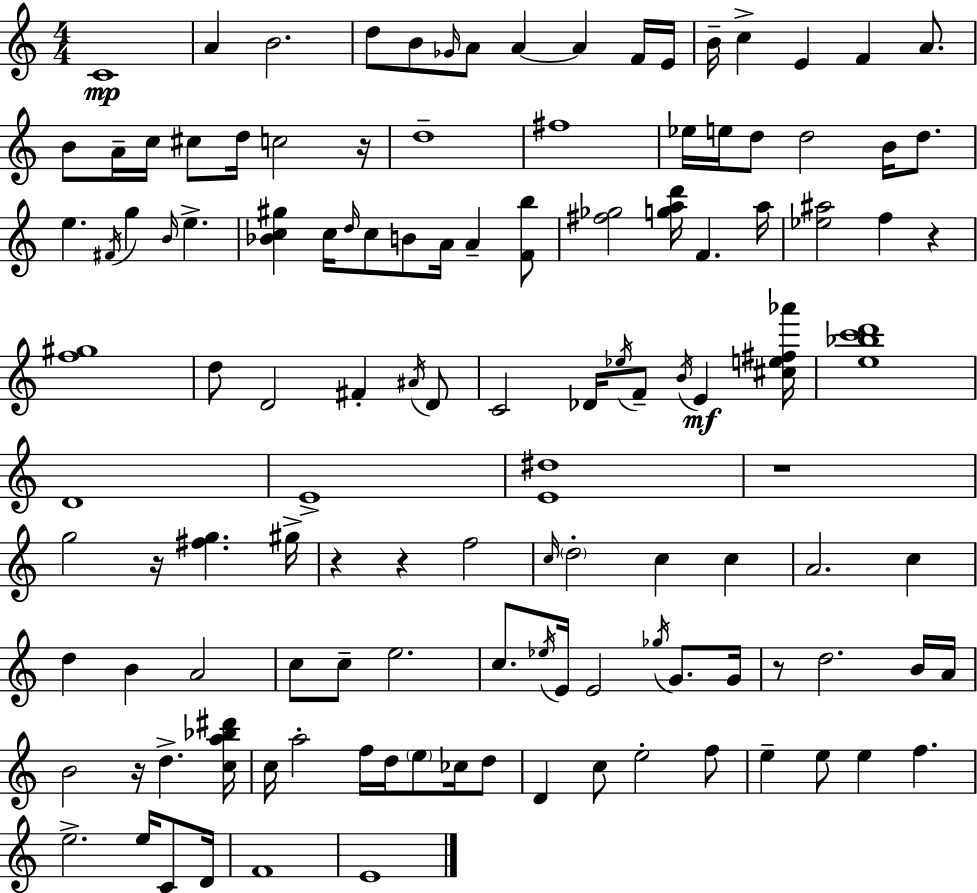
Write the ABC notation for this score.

X:1
T:
M:4/4
L:1/8
K:C
!mp!C8 | A2 B6 | d B {_G/2} A A2- A2 F/2 E/2 | !tenuto!B/2 !accent!c2 E2 F2 A3/2 |
B !tenuto!A/2 c/2 ^c d/2 =c4 z/2 | !tenuto!d8 | ^f8 | _e/2 =e/2 d d4 B/2 d3/2 |
e3 {/^F/2} g2 {B/2} !accent!e3 | [_Bc^g]2 c/2 {d/2} c =B A/2 !tenuto!A2 [F=b] | [^f_g]4 [=gad']/2 =F3 a/2 | [_e^a]4 f2 z2 |
[f^g]8 | d D4 .^F2 {/^A/2} D | C4 _D/2 {/_e/2} !tenuto!F {/B/2} !mf!=E2 [^c=e^f_a']/2 | [e_bc'd']8 |
D8 | !accent!E8 | [E^d]8 | z8 |
g4 z/2 [^fg]3 !accent!^g/2 | z2 z2 f4 | {c/2} .d4 c2 c2 | A6 c2 |
d2 B2 A4 | c !tenuto!c e6 | c3/2 {/_e/2} =E/2 =E4 {/_g/2} =G3/2 =G/2 | z d6 B/2 A/2 |
B4 z/2 !accent!d3 [ca_b^d']/2 | c/2 .a4 f/2 d/2 e _c/2 d | D2 c .e4 f | !tenuto!e2 e e2 f3 |
!accent!e6 e/2 C D/2 | F8 | E8 |]